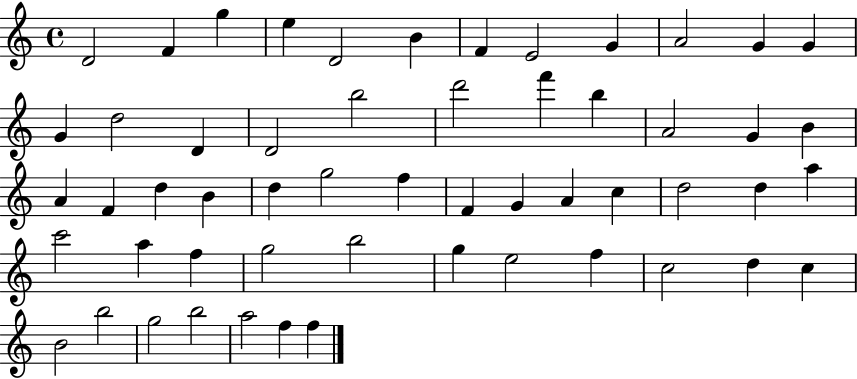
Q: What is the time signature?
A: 4/4